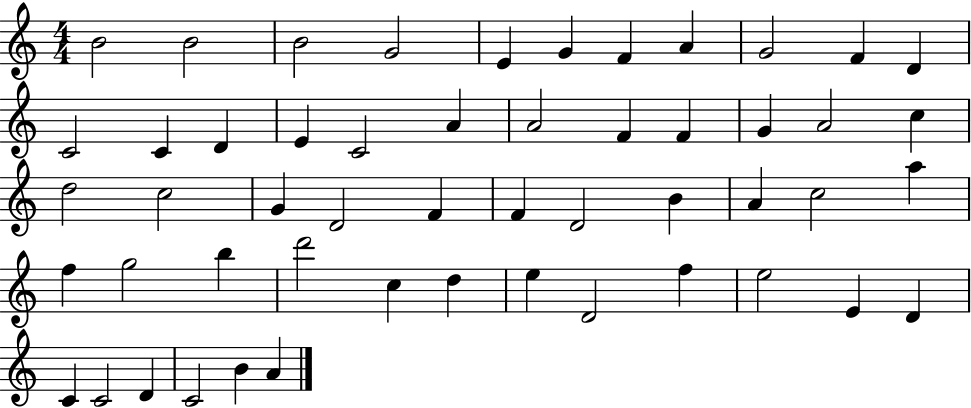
B4/h B4/h B4/h G4/h E4/q G4/q F4/q A4/q G4/h F4/q D4/q C4/h C4/q D4/q E4/q C4/h A4/q A4/h F4/q F4/q G4/q A4/h C5/q D5/h C5/h G4/q D4/h F4/q F4/q D4/h B4/q A4/q C5/h A5/q F5/q G5/h B5/q D6/h C5/q D5/q E5/q D4/h F5/q E5/h E4/q D4/q C4/q C4/h D4/q C4/h B4/q A4/q